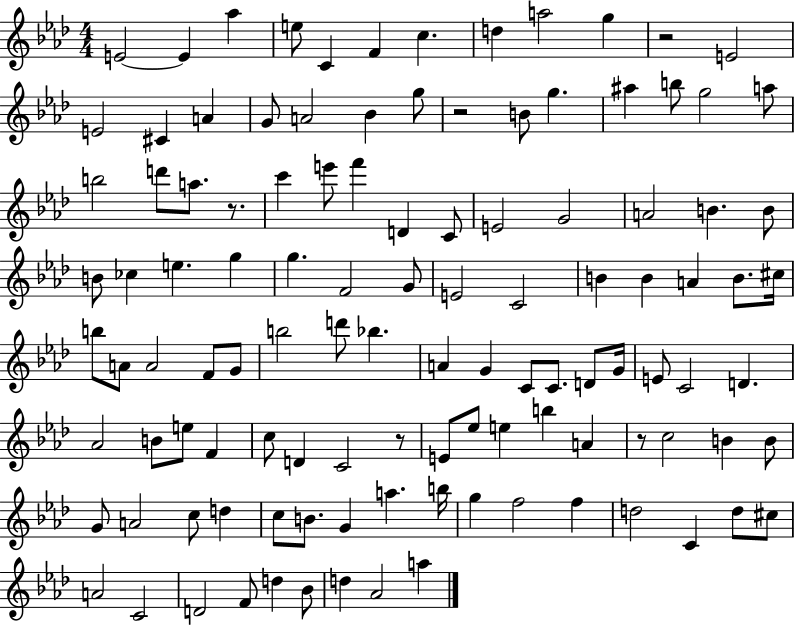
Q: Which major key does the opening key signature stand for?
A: Ab major